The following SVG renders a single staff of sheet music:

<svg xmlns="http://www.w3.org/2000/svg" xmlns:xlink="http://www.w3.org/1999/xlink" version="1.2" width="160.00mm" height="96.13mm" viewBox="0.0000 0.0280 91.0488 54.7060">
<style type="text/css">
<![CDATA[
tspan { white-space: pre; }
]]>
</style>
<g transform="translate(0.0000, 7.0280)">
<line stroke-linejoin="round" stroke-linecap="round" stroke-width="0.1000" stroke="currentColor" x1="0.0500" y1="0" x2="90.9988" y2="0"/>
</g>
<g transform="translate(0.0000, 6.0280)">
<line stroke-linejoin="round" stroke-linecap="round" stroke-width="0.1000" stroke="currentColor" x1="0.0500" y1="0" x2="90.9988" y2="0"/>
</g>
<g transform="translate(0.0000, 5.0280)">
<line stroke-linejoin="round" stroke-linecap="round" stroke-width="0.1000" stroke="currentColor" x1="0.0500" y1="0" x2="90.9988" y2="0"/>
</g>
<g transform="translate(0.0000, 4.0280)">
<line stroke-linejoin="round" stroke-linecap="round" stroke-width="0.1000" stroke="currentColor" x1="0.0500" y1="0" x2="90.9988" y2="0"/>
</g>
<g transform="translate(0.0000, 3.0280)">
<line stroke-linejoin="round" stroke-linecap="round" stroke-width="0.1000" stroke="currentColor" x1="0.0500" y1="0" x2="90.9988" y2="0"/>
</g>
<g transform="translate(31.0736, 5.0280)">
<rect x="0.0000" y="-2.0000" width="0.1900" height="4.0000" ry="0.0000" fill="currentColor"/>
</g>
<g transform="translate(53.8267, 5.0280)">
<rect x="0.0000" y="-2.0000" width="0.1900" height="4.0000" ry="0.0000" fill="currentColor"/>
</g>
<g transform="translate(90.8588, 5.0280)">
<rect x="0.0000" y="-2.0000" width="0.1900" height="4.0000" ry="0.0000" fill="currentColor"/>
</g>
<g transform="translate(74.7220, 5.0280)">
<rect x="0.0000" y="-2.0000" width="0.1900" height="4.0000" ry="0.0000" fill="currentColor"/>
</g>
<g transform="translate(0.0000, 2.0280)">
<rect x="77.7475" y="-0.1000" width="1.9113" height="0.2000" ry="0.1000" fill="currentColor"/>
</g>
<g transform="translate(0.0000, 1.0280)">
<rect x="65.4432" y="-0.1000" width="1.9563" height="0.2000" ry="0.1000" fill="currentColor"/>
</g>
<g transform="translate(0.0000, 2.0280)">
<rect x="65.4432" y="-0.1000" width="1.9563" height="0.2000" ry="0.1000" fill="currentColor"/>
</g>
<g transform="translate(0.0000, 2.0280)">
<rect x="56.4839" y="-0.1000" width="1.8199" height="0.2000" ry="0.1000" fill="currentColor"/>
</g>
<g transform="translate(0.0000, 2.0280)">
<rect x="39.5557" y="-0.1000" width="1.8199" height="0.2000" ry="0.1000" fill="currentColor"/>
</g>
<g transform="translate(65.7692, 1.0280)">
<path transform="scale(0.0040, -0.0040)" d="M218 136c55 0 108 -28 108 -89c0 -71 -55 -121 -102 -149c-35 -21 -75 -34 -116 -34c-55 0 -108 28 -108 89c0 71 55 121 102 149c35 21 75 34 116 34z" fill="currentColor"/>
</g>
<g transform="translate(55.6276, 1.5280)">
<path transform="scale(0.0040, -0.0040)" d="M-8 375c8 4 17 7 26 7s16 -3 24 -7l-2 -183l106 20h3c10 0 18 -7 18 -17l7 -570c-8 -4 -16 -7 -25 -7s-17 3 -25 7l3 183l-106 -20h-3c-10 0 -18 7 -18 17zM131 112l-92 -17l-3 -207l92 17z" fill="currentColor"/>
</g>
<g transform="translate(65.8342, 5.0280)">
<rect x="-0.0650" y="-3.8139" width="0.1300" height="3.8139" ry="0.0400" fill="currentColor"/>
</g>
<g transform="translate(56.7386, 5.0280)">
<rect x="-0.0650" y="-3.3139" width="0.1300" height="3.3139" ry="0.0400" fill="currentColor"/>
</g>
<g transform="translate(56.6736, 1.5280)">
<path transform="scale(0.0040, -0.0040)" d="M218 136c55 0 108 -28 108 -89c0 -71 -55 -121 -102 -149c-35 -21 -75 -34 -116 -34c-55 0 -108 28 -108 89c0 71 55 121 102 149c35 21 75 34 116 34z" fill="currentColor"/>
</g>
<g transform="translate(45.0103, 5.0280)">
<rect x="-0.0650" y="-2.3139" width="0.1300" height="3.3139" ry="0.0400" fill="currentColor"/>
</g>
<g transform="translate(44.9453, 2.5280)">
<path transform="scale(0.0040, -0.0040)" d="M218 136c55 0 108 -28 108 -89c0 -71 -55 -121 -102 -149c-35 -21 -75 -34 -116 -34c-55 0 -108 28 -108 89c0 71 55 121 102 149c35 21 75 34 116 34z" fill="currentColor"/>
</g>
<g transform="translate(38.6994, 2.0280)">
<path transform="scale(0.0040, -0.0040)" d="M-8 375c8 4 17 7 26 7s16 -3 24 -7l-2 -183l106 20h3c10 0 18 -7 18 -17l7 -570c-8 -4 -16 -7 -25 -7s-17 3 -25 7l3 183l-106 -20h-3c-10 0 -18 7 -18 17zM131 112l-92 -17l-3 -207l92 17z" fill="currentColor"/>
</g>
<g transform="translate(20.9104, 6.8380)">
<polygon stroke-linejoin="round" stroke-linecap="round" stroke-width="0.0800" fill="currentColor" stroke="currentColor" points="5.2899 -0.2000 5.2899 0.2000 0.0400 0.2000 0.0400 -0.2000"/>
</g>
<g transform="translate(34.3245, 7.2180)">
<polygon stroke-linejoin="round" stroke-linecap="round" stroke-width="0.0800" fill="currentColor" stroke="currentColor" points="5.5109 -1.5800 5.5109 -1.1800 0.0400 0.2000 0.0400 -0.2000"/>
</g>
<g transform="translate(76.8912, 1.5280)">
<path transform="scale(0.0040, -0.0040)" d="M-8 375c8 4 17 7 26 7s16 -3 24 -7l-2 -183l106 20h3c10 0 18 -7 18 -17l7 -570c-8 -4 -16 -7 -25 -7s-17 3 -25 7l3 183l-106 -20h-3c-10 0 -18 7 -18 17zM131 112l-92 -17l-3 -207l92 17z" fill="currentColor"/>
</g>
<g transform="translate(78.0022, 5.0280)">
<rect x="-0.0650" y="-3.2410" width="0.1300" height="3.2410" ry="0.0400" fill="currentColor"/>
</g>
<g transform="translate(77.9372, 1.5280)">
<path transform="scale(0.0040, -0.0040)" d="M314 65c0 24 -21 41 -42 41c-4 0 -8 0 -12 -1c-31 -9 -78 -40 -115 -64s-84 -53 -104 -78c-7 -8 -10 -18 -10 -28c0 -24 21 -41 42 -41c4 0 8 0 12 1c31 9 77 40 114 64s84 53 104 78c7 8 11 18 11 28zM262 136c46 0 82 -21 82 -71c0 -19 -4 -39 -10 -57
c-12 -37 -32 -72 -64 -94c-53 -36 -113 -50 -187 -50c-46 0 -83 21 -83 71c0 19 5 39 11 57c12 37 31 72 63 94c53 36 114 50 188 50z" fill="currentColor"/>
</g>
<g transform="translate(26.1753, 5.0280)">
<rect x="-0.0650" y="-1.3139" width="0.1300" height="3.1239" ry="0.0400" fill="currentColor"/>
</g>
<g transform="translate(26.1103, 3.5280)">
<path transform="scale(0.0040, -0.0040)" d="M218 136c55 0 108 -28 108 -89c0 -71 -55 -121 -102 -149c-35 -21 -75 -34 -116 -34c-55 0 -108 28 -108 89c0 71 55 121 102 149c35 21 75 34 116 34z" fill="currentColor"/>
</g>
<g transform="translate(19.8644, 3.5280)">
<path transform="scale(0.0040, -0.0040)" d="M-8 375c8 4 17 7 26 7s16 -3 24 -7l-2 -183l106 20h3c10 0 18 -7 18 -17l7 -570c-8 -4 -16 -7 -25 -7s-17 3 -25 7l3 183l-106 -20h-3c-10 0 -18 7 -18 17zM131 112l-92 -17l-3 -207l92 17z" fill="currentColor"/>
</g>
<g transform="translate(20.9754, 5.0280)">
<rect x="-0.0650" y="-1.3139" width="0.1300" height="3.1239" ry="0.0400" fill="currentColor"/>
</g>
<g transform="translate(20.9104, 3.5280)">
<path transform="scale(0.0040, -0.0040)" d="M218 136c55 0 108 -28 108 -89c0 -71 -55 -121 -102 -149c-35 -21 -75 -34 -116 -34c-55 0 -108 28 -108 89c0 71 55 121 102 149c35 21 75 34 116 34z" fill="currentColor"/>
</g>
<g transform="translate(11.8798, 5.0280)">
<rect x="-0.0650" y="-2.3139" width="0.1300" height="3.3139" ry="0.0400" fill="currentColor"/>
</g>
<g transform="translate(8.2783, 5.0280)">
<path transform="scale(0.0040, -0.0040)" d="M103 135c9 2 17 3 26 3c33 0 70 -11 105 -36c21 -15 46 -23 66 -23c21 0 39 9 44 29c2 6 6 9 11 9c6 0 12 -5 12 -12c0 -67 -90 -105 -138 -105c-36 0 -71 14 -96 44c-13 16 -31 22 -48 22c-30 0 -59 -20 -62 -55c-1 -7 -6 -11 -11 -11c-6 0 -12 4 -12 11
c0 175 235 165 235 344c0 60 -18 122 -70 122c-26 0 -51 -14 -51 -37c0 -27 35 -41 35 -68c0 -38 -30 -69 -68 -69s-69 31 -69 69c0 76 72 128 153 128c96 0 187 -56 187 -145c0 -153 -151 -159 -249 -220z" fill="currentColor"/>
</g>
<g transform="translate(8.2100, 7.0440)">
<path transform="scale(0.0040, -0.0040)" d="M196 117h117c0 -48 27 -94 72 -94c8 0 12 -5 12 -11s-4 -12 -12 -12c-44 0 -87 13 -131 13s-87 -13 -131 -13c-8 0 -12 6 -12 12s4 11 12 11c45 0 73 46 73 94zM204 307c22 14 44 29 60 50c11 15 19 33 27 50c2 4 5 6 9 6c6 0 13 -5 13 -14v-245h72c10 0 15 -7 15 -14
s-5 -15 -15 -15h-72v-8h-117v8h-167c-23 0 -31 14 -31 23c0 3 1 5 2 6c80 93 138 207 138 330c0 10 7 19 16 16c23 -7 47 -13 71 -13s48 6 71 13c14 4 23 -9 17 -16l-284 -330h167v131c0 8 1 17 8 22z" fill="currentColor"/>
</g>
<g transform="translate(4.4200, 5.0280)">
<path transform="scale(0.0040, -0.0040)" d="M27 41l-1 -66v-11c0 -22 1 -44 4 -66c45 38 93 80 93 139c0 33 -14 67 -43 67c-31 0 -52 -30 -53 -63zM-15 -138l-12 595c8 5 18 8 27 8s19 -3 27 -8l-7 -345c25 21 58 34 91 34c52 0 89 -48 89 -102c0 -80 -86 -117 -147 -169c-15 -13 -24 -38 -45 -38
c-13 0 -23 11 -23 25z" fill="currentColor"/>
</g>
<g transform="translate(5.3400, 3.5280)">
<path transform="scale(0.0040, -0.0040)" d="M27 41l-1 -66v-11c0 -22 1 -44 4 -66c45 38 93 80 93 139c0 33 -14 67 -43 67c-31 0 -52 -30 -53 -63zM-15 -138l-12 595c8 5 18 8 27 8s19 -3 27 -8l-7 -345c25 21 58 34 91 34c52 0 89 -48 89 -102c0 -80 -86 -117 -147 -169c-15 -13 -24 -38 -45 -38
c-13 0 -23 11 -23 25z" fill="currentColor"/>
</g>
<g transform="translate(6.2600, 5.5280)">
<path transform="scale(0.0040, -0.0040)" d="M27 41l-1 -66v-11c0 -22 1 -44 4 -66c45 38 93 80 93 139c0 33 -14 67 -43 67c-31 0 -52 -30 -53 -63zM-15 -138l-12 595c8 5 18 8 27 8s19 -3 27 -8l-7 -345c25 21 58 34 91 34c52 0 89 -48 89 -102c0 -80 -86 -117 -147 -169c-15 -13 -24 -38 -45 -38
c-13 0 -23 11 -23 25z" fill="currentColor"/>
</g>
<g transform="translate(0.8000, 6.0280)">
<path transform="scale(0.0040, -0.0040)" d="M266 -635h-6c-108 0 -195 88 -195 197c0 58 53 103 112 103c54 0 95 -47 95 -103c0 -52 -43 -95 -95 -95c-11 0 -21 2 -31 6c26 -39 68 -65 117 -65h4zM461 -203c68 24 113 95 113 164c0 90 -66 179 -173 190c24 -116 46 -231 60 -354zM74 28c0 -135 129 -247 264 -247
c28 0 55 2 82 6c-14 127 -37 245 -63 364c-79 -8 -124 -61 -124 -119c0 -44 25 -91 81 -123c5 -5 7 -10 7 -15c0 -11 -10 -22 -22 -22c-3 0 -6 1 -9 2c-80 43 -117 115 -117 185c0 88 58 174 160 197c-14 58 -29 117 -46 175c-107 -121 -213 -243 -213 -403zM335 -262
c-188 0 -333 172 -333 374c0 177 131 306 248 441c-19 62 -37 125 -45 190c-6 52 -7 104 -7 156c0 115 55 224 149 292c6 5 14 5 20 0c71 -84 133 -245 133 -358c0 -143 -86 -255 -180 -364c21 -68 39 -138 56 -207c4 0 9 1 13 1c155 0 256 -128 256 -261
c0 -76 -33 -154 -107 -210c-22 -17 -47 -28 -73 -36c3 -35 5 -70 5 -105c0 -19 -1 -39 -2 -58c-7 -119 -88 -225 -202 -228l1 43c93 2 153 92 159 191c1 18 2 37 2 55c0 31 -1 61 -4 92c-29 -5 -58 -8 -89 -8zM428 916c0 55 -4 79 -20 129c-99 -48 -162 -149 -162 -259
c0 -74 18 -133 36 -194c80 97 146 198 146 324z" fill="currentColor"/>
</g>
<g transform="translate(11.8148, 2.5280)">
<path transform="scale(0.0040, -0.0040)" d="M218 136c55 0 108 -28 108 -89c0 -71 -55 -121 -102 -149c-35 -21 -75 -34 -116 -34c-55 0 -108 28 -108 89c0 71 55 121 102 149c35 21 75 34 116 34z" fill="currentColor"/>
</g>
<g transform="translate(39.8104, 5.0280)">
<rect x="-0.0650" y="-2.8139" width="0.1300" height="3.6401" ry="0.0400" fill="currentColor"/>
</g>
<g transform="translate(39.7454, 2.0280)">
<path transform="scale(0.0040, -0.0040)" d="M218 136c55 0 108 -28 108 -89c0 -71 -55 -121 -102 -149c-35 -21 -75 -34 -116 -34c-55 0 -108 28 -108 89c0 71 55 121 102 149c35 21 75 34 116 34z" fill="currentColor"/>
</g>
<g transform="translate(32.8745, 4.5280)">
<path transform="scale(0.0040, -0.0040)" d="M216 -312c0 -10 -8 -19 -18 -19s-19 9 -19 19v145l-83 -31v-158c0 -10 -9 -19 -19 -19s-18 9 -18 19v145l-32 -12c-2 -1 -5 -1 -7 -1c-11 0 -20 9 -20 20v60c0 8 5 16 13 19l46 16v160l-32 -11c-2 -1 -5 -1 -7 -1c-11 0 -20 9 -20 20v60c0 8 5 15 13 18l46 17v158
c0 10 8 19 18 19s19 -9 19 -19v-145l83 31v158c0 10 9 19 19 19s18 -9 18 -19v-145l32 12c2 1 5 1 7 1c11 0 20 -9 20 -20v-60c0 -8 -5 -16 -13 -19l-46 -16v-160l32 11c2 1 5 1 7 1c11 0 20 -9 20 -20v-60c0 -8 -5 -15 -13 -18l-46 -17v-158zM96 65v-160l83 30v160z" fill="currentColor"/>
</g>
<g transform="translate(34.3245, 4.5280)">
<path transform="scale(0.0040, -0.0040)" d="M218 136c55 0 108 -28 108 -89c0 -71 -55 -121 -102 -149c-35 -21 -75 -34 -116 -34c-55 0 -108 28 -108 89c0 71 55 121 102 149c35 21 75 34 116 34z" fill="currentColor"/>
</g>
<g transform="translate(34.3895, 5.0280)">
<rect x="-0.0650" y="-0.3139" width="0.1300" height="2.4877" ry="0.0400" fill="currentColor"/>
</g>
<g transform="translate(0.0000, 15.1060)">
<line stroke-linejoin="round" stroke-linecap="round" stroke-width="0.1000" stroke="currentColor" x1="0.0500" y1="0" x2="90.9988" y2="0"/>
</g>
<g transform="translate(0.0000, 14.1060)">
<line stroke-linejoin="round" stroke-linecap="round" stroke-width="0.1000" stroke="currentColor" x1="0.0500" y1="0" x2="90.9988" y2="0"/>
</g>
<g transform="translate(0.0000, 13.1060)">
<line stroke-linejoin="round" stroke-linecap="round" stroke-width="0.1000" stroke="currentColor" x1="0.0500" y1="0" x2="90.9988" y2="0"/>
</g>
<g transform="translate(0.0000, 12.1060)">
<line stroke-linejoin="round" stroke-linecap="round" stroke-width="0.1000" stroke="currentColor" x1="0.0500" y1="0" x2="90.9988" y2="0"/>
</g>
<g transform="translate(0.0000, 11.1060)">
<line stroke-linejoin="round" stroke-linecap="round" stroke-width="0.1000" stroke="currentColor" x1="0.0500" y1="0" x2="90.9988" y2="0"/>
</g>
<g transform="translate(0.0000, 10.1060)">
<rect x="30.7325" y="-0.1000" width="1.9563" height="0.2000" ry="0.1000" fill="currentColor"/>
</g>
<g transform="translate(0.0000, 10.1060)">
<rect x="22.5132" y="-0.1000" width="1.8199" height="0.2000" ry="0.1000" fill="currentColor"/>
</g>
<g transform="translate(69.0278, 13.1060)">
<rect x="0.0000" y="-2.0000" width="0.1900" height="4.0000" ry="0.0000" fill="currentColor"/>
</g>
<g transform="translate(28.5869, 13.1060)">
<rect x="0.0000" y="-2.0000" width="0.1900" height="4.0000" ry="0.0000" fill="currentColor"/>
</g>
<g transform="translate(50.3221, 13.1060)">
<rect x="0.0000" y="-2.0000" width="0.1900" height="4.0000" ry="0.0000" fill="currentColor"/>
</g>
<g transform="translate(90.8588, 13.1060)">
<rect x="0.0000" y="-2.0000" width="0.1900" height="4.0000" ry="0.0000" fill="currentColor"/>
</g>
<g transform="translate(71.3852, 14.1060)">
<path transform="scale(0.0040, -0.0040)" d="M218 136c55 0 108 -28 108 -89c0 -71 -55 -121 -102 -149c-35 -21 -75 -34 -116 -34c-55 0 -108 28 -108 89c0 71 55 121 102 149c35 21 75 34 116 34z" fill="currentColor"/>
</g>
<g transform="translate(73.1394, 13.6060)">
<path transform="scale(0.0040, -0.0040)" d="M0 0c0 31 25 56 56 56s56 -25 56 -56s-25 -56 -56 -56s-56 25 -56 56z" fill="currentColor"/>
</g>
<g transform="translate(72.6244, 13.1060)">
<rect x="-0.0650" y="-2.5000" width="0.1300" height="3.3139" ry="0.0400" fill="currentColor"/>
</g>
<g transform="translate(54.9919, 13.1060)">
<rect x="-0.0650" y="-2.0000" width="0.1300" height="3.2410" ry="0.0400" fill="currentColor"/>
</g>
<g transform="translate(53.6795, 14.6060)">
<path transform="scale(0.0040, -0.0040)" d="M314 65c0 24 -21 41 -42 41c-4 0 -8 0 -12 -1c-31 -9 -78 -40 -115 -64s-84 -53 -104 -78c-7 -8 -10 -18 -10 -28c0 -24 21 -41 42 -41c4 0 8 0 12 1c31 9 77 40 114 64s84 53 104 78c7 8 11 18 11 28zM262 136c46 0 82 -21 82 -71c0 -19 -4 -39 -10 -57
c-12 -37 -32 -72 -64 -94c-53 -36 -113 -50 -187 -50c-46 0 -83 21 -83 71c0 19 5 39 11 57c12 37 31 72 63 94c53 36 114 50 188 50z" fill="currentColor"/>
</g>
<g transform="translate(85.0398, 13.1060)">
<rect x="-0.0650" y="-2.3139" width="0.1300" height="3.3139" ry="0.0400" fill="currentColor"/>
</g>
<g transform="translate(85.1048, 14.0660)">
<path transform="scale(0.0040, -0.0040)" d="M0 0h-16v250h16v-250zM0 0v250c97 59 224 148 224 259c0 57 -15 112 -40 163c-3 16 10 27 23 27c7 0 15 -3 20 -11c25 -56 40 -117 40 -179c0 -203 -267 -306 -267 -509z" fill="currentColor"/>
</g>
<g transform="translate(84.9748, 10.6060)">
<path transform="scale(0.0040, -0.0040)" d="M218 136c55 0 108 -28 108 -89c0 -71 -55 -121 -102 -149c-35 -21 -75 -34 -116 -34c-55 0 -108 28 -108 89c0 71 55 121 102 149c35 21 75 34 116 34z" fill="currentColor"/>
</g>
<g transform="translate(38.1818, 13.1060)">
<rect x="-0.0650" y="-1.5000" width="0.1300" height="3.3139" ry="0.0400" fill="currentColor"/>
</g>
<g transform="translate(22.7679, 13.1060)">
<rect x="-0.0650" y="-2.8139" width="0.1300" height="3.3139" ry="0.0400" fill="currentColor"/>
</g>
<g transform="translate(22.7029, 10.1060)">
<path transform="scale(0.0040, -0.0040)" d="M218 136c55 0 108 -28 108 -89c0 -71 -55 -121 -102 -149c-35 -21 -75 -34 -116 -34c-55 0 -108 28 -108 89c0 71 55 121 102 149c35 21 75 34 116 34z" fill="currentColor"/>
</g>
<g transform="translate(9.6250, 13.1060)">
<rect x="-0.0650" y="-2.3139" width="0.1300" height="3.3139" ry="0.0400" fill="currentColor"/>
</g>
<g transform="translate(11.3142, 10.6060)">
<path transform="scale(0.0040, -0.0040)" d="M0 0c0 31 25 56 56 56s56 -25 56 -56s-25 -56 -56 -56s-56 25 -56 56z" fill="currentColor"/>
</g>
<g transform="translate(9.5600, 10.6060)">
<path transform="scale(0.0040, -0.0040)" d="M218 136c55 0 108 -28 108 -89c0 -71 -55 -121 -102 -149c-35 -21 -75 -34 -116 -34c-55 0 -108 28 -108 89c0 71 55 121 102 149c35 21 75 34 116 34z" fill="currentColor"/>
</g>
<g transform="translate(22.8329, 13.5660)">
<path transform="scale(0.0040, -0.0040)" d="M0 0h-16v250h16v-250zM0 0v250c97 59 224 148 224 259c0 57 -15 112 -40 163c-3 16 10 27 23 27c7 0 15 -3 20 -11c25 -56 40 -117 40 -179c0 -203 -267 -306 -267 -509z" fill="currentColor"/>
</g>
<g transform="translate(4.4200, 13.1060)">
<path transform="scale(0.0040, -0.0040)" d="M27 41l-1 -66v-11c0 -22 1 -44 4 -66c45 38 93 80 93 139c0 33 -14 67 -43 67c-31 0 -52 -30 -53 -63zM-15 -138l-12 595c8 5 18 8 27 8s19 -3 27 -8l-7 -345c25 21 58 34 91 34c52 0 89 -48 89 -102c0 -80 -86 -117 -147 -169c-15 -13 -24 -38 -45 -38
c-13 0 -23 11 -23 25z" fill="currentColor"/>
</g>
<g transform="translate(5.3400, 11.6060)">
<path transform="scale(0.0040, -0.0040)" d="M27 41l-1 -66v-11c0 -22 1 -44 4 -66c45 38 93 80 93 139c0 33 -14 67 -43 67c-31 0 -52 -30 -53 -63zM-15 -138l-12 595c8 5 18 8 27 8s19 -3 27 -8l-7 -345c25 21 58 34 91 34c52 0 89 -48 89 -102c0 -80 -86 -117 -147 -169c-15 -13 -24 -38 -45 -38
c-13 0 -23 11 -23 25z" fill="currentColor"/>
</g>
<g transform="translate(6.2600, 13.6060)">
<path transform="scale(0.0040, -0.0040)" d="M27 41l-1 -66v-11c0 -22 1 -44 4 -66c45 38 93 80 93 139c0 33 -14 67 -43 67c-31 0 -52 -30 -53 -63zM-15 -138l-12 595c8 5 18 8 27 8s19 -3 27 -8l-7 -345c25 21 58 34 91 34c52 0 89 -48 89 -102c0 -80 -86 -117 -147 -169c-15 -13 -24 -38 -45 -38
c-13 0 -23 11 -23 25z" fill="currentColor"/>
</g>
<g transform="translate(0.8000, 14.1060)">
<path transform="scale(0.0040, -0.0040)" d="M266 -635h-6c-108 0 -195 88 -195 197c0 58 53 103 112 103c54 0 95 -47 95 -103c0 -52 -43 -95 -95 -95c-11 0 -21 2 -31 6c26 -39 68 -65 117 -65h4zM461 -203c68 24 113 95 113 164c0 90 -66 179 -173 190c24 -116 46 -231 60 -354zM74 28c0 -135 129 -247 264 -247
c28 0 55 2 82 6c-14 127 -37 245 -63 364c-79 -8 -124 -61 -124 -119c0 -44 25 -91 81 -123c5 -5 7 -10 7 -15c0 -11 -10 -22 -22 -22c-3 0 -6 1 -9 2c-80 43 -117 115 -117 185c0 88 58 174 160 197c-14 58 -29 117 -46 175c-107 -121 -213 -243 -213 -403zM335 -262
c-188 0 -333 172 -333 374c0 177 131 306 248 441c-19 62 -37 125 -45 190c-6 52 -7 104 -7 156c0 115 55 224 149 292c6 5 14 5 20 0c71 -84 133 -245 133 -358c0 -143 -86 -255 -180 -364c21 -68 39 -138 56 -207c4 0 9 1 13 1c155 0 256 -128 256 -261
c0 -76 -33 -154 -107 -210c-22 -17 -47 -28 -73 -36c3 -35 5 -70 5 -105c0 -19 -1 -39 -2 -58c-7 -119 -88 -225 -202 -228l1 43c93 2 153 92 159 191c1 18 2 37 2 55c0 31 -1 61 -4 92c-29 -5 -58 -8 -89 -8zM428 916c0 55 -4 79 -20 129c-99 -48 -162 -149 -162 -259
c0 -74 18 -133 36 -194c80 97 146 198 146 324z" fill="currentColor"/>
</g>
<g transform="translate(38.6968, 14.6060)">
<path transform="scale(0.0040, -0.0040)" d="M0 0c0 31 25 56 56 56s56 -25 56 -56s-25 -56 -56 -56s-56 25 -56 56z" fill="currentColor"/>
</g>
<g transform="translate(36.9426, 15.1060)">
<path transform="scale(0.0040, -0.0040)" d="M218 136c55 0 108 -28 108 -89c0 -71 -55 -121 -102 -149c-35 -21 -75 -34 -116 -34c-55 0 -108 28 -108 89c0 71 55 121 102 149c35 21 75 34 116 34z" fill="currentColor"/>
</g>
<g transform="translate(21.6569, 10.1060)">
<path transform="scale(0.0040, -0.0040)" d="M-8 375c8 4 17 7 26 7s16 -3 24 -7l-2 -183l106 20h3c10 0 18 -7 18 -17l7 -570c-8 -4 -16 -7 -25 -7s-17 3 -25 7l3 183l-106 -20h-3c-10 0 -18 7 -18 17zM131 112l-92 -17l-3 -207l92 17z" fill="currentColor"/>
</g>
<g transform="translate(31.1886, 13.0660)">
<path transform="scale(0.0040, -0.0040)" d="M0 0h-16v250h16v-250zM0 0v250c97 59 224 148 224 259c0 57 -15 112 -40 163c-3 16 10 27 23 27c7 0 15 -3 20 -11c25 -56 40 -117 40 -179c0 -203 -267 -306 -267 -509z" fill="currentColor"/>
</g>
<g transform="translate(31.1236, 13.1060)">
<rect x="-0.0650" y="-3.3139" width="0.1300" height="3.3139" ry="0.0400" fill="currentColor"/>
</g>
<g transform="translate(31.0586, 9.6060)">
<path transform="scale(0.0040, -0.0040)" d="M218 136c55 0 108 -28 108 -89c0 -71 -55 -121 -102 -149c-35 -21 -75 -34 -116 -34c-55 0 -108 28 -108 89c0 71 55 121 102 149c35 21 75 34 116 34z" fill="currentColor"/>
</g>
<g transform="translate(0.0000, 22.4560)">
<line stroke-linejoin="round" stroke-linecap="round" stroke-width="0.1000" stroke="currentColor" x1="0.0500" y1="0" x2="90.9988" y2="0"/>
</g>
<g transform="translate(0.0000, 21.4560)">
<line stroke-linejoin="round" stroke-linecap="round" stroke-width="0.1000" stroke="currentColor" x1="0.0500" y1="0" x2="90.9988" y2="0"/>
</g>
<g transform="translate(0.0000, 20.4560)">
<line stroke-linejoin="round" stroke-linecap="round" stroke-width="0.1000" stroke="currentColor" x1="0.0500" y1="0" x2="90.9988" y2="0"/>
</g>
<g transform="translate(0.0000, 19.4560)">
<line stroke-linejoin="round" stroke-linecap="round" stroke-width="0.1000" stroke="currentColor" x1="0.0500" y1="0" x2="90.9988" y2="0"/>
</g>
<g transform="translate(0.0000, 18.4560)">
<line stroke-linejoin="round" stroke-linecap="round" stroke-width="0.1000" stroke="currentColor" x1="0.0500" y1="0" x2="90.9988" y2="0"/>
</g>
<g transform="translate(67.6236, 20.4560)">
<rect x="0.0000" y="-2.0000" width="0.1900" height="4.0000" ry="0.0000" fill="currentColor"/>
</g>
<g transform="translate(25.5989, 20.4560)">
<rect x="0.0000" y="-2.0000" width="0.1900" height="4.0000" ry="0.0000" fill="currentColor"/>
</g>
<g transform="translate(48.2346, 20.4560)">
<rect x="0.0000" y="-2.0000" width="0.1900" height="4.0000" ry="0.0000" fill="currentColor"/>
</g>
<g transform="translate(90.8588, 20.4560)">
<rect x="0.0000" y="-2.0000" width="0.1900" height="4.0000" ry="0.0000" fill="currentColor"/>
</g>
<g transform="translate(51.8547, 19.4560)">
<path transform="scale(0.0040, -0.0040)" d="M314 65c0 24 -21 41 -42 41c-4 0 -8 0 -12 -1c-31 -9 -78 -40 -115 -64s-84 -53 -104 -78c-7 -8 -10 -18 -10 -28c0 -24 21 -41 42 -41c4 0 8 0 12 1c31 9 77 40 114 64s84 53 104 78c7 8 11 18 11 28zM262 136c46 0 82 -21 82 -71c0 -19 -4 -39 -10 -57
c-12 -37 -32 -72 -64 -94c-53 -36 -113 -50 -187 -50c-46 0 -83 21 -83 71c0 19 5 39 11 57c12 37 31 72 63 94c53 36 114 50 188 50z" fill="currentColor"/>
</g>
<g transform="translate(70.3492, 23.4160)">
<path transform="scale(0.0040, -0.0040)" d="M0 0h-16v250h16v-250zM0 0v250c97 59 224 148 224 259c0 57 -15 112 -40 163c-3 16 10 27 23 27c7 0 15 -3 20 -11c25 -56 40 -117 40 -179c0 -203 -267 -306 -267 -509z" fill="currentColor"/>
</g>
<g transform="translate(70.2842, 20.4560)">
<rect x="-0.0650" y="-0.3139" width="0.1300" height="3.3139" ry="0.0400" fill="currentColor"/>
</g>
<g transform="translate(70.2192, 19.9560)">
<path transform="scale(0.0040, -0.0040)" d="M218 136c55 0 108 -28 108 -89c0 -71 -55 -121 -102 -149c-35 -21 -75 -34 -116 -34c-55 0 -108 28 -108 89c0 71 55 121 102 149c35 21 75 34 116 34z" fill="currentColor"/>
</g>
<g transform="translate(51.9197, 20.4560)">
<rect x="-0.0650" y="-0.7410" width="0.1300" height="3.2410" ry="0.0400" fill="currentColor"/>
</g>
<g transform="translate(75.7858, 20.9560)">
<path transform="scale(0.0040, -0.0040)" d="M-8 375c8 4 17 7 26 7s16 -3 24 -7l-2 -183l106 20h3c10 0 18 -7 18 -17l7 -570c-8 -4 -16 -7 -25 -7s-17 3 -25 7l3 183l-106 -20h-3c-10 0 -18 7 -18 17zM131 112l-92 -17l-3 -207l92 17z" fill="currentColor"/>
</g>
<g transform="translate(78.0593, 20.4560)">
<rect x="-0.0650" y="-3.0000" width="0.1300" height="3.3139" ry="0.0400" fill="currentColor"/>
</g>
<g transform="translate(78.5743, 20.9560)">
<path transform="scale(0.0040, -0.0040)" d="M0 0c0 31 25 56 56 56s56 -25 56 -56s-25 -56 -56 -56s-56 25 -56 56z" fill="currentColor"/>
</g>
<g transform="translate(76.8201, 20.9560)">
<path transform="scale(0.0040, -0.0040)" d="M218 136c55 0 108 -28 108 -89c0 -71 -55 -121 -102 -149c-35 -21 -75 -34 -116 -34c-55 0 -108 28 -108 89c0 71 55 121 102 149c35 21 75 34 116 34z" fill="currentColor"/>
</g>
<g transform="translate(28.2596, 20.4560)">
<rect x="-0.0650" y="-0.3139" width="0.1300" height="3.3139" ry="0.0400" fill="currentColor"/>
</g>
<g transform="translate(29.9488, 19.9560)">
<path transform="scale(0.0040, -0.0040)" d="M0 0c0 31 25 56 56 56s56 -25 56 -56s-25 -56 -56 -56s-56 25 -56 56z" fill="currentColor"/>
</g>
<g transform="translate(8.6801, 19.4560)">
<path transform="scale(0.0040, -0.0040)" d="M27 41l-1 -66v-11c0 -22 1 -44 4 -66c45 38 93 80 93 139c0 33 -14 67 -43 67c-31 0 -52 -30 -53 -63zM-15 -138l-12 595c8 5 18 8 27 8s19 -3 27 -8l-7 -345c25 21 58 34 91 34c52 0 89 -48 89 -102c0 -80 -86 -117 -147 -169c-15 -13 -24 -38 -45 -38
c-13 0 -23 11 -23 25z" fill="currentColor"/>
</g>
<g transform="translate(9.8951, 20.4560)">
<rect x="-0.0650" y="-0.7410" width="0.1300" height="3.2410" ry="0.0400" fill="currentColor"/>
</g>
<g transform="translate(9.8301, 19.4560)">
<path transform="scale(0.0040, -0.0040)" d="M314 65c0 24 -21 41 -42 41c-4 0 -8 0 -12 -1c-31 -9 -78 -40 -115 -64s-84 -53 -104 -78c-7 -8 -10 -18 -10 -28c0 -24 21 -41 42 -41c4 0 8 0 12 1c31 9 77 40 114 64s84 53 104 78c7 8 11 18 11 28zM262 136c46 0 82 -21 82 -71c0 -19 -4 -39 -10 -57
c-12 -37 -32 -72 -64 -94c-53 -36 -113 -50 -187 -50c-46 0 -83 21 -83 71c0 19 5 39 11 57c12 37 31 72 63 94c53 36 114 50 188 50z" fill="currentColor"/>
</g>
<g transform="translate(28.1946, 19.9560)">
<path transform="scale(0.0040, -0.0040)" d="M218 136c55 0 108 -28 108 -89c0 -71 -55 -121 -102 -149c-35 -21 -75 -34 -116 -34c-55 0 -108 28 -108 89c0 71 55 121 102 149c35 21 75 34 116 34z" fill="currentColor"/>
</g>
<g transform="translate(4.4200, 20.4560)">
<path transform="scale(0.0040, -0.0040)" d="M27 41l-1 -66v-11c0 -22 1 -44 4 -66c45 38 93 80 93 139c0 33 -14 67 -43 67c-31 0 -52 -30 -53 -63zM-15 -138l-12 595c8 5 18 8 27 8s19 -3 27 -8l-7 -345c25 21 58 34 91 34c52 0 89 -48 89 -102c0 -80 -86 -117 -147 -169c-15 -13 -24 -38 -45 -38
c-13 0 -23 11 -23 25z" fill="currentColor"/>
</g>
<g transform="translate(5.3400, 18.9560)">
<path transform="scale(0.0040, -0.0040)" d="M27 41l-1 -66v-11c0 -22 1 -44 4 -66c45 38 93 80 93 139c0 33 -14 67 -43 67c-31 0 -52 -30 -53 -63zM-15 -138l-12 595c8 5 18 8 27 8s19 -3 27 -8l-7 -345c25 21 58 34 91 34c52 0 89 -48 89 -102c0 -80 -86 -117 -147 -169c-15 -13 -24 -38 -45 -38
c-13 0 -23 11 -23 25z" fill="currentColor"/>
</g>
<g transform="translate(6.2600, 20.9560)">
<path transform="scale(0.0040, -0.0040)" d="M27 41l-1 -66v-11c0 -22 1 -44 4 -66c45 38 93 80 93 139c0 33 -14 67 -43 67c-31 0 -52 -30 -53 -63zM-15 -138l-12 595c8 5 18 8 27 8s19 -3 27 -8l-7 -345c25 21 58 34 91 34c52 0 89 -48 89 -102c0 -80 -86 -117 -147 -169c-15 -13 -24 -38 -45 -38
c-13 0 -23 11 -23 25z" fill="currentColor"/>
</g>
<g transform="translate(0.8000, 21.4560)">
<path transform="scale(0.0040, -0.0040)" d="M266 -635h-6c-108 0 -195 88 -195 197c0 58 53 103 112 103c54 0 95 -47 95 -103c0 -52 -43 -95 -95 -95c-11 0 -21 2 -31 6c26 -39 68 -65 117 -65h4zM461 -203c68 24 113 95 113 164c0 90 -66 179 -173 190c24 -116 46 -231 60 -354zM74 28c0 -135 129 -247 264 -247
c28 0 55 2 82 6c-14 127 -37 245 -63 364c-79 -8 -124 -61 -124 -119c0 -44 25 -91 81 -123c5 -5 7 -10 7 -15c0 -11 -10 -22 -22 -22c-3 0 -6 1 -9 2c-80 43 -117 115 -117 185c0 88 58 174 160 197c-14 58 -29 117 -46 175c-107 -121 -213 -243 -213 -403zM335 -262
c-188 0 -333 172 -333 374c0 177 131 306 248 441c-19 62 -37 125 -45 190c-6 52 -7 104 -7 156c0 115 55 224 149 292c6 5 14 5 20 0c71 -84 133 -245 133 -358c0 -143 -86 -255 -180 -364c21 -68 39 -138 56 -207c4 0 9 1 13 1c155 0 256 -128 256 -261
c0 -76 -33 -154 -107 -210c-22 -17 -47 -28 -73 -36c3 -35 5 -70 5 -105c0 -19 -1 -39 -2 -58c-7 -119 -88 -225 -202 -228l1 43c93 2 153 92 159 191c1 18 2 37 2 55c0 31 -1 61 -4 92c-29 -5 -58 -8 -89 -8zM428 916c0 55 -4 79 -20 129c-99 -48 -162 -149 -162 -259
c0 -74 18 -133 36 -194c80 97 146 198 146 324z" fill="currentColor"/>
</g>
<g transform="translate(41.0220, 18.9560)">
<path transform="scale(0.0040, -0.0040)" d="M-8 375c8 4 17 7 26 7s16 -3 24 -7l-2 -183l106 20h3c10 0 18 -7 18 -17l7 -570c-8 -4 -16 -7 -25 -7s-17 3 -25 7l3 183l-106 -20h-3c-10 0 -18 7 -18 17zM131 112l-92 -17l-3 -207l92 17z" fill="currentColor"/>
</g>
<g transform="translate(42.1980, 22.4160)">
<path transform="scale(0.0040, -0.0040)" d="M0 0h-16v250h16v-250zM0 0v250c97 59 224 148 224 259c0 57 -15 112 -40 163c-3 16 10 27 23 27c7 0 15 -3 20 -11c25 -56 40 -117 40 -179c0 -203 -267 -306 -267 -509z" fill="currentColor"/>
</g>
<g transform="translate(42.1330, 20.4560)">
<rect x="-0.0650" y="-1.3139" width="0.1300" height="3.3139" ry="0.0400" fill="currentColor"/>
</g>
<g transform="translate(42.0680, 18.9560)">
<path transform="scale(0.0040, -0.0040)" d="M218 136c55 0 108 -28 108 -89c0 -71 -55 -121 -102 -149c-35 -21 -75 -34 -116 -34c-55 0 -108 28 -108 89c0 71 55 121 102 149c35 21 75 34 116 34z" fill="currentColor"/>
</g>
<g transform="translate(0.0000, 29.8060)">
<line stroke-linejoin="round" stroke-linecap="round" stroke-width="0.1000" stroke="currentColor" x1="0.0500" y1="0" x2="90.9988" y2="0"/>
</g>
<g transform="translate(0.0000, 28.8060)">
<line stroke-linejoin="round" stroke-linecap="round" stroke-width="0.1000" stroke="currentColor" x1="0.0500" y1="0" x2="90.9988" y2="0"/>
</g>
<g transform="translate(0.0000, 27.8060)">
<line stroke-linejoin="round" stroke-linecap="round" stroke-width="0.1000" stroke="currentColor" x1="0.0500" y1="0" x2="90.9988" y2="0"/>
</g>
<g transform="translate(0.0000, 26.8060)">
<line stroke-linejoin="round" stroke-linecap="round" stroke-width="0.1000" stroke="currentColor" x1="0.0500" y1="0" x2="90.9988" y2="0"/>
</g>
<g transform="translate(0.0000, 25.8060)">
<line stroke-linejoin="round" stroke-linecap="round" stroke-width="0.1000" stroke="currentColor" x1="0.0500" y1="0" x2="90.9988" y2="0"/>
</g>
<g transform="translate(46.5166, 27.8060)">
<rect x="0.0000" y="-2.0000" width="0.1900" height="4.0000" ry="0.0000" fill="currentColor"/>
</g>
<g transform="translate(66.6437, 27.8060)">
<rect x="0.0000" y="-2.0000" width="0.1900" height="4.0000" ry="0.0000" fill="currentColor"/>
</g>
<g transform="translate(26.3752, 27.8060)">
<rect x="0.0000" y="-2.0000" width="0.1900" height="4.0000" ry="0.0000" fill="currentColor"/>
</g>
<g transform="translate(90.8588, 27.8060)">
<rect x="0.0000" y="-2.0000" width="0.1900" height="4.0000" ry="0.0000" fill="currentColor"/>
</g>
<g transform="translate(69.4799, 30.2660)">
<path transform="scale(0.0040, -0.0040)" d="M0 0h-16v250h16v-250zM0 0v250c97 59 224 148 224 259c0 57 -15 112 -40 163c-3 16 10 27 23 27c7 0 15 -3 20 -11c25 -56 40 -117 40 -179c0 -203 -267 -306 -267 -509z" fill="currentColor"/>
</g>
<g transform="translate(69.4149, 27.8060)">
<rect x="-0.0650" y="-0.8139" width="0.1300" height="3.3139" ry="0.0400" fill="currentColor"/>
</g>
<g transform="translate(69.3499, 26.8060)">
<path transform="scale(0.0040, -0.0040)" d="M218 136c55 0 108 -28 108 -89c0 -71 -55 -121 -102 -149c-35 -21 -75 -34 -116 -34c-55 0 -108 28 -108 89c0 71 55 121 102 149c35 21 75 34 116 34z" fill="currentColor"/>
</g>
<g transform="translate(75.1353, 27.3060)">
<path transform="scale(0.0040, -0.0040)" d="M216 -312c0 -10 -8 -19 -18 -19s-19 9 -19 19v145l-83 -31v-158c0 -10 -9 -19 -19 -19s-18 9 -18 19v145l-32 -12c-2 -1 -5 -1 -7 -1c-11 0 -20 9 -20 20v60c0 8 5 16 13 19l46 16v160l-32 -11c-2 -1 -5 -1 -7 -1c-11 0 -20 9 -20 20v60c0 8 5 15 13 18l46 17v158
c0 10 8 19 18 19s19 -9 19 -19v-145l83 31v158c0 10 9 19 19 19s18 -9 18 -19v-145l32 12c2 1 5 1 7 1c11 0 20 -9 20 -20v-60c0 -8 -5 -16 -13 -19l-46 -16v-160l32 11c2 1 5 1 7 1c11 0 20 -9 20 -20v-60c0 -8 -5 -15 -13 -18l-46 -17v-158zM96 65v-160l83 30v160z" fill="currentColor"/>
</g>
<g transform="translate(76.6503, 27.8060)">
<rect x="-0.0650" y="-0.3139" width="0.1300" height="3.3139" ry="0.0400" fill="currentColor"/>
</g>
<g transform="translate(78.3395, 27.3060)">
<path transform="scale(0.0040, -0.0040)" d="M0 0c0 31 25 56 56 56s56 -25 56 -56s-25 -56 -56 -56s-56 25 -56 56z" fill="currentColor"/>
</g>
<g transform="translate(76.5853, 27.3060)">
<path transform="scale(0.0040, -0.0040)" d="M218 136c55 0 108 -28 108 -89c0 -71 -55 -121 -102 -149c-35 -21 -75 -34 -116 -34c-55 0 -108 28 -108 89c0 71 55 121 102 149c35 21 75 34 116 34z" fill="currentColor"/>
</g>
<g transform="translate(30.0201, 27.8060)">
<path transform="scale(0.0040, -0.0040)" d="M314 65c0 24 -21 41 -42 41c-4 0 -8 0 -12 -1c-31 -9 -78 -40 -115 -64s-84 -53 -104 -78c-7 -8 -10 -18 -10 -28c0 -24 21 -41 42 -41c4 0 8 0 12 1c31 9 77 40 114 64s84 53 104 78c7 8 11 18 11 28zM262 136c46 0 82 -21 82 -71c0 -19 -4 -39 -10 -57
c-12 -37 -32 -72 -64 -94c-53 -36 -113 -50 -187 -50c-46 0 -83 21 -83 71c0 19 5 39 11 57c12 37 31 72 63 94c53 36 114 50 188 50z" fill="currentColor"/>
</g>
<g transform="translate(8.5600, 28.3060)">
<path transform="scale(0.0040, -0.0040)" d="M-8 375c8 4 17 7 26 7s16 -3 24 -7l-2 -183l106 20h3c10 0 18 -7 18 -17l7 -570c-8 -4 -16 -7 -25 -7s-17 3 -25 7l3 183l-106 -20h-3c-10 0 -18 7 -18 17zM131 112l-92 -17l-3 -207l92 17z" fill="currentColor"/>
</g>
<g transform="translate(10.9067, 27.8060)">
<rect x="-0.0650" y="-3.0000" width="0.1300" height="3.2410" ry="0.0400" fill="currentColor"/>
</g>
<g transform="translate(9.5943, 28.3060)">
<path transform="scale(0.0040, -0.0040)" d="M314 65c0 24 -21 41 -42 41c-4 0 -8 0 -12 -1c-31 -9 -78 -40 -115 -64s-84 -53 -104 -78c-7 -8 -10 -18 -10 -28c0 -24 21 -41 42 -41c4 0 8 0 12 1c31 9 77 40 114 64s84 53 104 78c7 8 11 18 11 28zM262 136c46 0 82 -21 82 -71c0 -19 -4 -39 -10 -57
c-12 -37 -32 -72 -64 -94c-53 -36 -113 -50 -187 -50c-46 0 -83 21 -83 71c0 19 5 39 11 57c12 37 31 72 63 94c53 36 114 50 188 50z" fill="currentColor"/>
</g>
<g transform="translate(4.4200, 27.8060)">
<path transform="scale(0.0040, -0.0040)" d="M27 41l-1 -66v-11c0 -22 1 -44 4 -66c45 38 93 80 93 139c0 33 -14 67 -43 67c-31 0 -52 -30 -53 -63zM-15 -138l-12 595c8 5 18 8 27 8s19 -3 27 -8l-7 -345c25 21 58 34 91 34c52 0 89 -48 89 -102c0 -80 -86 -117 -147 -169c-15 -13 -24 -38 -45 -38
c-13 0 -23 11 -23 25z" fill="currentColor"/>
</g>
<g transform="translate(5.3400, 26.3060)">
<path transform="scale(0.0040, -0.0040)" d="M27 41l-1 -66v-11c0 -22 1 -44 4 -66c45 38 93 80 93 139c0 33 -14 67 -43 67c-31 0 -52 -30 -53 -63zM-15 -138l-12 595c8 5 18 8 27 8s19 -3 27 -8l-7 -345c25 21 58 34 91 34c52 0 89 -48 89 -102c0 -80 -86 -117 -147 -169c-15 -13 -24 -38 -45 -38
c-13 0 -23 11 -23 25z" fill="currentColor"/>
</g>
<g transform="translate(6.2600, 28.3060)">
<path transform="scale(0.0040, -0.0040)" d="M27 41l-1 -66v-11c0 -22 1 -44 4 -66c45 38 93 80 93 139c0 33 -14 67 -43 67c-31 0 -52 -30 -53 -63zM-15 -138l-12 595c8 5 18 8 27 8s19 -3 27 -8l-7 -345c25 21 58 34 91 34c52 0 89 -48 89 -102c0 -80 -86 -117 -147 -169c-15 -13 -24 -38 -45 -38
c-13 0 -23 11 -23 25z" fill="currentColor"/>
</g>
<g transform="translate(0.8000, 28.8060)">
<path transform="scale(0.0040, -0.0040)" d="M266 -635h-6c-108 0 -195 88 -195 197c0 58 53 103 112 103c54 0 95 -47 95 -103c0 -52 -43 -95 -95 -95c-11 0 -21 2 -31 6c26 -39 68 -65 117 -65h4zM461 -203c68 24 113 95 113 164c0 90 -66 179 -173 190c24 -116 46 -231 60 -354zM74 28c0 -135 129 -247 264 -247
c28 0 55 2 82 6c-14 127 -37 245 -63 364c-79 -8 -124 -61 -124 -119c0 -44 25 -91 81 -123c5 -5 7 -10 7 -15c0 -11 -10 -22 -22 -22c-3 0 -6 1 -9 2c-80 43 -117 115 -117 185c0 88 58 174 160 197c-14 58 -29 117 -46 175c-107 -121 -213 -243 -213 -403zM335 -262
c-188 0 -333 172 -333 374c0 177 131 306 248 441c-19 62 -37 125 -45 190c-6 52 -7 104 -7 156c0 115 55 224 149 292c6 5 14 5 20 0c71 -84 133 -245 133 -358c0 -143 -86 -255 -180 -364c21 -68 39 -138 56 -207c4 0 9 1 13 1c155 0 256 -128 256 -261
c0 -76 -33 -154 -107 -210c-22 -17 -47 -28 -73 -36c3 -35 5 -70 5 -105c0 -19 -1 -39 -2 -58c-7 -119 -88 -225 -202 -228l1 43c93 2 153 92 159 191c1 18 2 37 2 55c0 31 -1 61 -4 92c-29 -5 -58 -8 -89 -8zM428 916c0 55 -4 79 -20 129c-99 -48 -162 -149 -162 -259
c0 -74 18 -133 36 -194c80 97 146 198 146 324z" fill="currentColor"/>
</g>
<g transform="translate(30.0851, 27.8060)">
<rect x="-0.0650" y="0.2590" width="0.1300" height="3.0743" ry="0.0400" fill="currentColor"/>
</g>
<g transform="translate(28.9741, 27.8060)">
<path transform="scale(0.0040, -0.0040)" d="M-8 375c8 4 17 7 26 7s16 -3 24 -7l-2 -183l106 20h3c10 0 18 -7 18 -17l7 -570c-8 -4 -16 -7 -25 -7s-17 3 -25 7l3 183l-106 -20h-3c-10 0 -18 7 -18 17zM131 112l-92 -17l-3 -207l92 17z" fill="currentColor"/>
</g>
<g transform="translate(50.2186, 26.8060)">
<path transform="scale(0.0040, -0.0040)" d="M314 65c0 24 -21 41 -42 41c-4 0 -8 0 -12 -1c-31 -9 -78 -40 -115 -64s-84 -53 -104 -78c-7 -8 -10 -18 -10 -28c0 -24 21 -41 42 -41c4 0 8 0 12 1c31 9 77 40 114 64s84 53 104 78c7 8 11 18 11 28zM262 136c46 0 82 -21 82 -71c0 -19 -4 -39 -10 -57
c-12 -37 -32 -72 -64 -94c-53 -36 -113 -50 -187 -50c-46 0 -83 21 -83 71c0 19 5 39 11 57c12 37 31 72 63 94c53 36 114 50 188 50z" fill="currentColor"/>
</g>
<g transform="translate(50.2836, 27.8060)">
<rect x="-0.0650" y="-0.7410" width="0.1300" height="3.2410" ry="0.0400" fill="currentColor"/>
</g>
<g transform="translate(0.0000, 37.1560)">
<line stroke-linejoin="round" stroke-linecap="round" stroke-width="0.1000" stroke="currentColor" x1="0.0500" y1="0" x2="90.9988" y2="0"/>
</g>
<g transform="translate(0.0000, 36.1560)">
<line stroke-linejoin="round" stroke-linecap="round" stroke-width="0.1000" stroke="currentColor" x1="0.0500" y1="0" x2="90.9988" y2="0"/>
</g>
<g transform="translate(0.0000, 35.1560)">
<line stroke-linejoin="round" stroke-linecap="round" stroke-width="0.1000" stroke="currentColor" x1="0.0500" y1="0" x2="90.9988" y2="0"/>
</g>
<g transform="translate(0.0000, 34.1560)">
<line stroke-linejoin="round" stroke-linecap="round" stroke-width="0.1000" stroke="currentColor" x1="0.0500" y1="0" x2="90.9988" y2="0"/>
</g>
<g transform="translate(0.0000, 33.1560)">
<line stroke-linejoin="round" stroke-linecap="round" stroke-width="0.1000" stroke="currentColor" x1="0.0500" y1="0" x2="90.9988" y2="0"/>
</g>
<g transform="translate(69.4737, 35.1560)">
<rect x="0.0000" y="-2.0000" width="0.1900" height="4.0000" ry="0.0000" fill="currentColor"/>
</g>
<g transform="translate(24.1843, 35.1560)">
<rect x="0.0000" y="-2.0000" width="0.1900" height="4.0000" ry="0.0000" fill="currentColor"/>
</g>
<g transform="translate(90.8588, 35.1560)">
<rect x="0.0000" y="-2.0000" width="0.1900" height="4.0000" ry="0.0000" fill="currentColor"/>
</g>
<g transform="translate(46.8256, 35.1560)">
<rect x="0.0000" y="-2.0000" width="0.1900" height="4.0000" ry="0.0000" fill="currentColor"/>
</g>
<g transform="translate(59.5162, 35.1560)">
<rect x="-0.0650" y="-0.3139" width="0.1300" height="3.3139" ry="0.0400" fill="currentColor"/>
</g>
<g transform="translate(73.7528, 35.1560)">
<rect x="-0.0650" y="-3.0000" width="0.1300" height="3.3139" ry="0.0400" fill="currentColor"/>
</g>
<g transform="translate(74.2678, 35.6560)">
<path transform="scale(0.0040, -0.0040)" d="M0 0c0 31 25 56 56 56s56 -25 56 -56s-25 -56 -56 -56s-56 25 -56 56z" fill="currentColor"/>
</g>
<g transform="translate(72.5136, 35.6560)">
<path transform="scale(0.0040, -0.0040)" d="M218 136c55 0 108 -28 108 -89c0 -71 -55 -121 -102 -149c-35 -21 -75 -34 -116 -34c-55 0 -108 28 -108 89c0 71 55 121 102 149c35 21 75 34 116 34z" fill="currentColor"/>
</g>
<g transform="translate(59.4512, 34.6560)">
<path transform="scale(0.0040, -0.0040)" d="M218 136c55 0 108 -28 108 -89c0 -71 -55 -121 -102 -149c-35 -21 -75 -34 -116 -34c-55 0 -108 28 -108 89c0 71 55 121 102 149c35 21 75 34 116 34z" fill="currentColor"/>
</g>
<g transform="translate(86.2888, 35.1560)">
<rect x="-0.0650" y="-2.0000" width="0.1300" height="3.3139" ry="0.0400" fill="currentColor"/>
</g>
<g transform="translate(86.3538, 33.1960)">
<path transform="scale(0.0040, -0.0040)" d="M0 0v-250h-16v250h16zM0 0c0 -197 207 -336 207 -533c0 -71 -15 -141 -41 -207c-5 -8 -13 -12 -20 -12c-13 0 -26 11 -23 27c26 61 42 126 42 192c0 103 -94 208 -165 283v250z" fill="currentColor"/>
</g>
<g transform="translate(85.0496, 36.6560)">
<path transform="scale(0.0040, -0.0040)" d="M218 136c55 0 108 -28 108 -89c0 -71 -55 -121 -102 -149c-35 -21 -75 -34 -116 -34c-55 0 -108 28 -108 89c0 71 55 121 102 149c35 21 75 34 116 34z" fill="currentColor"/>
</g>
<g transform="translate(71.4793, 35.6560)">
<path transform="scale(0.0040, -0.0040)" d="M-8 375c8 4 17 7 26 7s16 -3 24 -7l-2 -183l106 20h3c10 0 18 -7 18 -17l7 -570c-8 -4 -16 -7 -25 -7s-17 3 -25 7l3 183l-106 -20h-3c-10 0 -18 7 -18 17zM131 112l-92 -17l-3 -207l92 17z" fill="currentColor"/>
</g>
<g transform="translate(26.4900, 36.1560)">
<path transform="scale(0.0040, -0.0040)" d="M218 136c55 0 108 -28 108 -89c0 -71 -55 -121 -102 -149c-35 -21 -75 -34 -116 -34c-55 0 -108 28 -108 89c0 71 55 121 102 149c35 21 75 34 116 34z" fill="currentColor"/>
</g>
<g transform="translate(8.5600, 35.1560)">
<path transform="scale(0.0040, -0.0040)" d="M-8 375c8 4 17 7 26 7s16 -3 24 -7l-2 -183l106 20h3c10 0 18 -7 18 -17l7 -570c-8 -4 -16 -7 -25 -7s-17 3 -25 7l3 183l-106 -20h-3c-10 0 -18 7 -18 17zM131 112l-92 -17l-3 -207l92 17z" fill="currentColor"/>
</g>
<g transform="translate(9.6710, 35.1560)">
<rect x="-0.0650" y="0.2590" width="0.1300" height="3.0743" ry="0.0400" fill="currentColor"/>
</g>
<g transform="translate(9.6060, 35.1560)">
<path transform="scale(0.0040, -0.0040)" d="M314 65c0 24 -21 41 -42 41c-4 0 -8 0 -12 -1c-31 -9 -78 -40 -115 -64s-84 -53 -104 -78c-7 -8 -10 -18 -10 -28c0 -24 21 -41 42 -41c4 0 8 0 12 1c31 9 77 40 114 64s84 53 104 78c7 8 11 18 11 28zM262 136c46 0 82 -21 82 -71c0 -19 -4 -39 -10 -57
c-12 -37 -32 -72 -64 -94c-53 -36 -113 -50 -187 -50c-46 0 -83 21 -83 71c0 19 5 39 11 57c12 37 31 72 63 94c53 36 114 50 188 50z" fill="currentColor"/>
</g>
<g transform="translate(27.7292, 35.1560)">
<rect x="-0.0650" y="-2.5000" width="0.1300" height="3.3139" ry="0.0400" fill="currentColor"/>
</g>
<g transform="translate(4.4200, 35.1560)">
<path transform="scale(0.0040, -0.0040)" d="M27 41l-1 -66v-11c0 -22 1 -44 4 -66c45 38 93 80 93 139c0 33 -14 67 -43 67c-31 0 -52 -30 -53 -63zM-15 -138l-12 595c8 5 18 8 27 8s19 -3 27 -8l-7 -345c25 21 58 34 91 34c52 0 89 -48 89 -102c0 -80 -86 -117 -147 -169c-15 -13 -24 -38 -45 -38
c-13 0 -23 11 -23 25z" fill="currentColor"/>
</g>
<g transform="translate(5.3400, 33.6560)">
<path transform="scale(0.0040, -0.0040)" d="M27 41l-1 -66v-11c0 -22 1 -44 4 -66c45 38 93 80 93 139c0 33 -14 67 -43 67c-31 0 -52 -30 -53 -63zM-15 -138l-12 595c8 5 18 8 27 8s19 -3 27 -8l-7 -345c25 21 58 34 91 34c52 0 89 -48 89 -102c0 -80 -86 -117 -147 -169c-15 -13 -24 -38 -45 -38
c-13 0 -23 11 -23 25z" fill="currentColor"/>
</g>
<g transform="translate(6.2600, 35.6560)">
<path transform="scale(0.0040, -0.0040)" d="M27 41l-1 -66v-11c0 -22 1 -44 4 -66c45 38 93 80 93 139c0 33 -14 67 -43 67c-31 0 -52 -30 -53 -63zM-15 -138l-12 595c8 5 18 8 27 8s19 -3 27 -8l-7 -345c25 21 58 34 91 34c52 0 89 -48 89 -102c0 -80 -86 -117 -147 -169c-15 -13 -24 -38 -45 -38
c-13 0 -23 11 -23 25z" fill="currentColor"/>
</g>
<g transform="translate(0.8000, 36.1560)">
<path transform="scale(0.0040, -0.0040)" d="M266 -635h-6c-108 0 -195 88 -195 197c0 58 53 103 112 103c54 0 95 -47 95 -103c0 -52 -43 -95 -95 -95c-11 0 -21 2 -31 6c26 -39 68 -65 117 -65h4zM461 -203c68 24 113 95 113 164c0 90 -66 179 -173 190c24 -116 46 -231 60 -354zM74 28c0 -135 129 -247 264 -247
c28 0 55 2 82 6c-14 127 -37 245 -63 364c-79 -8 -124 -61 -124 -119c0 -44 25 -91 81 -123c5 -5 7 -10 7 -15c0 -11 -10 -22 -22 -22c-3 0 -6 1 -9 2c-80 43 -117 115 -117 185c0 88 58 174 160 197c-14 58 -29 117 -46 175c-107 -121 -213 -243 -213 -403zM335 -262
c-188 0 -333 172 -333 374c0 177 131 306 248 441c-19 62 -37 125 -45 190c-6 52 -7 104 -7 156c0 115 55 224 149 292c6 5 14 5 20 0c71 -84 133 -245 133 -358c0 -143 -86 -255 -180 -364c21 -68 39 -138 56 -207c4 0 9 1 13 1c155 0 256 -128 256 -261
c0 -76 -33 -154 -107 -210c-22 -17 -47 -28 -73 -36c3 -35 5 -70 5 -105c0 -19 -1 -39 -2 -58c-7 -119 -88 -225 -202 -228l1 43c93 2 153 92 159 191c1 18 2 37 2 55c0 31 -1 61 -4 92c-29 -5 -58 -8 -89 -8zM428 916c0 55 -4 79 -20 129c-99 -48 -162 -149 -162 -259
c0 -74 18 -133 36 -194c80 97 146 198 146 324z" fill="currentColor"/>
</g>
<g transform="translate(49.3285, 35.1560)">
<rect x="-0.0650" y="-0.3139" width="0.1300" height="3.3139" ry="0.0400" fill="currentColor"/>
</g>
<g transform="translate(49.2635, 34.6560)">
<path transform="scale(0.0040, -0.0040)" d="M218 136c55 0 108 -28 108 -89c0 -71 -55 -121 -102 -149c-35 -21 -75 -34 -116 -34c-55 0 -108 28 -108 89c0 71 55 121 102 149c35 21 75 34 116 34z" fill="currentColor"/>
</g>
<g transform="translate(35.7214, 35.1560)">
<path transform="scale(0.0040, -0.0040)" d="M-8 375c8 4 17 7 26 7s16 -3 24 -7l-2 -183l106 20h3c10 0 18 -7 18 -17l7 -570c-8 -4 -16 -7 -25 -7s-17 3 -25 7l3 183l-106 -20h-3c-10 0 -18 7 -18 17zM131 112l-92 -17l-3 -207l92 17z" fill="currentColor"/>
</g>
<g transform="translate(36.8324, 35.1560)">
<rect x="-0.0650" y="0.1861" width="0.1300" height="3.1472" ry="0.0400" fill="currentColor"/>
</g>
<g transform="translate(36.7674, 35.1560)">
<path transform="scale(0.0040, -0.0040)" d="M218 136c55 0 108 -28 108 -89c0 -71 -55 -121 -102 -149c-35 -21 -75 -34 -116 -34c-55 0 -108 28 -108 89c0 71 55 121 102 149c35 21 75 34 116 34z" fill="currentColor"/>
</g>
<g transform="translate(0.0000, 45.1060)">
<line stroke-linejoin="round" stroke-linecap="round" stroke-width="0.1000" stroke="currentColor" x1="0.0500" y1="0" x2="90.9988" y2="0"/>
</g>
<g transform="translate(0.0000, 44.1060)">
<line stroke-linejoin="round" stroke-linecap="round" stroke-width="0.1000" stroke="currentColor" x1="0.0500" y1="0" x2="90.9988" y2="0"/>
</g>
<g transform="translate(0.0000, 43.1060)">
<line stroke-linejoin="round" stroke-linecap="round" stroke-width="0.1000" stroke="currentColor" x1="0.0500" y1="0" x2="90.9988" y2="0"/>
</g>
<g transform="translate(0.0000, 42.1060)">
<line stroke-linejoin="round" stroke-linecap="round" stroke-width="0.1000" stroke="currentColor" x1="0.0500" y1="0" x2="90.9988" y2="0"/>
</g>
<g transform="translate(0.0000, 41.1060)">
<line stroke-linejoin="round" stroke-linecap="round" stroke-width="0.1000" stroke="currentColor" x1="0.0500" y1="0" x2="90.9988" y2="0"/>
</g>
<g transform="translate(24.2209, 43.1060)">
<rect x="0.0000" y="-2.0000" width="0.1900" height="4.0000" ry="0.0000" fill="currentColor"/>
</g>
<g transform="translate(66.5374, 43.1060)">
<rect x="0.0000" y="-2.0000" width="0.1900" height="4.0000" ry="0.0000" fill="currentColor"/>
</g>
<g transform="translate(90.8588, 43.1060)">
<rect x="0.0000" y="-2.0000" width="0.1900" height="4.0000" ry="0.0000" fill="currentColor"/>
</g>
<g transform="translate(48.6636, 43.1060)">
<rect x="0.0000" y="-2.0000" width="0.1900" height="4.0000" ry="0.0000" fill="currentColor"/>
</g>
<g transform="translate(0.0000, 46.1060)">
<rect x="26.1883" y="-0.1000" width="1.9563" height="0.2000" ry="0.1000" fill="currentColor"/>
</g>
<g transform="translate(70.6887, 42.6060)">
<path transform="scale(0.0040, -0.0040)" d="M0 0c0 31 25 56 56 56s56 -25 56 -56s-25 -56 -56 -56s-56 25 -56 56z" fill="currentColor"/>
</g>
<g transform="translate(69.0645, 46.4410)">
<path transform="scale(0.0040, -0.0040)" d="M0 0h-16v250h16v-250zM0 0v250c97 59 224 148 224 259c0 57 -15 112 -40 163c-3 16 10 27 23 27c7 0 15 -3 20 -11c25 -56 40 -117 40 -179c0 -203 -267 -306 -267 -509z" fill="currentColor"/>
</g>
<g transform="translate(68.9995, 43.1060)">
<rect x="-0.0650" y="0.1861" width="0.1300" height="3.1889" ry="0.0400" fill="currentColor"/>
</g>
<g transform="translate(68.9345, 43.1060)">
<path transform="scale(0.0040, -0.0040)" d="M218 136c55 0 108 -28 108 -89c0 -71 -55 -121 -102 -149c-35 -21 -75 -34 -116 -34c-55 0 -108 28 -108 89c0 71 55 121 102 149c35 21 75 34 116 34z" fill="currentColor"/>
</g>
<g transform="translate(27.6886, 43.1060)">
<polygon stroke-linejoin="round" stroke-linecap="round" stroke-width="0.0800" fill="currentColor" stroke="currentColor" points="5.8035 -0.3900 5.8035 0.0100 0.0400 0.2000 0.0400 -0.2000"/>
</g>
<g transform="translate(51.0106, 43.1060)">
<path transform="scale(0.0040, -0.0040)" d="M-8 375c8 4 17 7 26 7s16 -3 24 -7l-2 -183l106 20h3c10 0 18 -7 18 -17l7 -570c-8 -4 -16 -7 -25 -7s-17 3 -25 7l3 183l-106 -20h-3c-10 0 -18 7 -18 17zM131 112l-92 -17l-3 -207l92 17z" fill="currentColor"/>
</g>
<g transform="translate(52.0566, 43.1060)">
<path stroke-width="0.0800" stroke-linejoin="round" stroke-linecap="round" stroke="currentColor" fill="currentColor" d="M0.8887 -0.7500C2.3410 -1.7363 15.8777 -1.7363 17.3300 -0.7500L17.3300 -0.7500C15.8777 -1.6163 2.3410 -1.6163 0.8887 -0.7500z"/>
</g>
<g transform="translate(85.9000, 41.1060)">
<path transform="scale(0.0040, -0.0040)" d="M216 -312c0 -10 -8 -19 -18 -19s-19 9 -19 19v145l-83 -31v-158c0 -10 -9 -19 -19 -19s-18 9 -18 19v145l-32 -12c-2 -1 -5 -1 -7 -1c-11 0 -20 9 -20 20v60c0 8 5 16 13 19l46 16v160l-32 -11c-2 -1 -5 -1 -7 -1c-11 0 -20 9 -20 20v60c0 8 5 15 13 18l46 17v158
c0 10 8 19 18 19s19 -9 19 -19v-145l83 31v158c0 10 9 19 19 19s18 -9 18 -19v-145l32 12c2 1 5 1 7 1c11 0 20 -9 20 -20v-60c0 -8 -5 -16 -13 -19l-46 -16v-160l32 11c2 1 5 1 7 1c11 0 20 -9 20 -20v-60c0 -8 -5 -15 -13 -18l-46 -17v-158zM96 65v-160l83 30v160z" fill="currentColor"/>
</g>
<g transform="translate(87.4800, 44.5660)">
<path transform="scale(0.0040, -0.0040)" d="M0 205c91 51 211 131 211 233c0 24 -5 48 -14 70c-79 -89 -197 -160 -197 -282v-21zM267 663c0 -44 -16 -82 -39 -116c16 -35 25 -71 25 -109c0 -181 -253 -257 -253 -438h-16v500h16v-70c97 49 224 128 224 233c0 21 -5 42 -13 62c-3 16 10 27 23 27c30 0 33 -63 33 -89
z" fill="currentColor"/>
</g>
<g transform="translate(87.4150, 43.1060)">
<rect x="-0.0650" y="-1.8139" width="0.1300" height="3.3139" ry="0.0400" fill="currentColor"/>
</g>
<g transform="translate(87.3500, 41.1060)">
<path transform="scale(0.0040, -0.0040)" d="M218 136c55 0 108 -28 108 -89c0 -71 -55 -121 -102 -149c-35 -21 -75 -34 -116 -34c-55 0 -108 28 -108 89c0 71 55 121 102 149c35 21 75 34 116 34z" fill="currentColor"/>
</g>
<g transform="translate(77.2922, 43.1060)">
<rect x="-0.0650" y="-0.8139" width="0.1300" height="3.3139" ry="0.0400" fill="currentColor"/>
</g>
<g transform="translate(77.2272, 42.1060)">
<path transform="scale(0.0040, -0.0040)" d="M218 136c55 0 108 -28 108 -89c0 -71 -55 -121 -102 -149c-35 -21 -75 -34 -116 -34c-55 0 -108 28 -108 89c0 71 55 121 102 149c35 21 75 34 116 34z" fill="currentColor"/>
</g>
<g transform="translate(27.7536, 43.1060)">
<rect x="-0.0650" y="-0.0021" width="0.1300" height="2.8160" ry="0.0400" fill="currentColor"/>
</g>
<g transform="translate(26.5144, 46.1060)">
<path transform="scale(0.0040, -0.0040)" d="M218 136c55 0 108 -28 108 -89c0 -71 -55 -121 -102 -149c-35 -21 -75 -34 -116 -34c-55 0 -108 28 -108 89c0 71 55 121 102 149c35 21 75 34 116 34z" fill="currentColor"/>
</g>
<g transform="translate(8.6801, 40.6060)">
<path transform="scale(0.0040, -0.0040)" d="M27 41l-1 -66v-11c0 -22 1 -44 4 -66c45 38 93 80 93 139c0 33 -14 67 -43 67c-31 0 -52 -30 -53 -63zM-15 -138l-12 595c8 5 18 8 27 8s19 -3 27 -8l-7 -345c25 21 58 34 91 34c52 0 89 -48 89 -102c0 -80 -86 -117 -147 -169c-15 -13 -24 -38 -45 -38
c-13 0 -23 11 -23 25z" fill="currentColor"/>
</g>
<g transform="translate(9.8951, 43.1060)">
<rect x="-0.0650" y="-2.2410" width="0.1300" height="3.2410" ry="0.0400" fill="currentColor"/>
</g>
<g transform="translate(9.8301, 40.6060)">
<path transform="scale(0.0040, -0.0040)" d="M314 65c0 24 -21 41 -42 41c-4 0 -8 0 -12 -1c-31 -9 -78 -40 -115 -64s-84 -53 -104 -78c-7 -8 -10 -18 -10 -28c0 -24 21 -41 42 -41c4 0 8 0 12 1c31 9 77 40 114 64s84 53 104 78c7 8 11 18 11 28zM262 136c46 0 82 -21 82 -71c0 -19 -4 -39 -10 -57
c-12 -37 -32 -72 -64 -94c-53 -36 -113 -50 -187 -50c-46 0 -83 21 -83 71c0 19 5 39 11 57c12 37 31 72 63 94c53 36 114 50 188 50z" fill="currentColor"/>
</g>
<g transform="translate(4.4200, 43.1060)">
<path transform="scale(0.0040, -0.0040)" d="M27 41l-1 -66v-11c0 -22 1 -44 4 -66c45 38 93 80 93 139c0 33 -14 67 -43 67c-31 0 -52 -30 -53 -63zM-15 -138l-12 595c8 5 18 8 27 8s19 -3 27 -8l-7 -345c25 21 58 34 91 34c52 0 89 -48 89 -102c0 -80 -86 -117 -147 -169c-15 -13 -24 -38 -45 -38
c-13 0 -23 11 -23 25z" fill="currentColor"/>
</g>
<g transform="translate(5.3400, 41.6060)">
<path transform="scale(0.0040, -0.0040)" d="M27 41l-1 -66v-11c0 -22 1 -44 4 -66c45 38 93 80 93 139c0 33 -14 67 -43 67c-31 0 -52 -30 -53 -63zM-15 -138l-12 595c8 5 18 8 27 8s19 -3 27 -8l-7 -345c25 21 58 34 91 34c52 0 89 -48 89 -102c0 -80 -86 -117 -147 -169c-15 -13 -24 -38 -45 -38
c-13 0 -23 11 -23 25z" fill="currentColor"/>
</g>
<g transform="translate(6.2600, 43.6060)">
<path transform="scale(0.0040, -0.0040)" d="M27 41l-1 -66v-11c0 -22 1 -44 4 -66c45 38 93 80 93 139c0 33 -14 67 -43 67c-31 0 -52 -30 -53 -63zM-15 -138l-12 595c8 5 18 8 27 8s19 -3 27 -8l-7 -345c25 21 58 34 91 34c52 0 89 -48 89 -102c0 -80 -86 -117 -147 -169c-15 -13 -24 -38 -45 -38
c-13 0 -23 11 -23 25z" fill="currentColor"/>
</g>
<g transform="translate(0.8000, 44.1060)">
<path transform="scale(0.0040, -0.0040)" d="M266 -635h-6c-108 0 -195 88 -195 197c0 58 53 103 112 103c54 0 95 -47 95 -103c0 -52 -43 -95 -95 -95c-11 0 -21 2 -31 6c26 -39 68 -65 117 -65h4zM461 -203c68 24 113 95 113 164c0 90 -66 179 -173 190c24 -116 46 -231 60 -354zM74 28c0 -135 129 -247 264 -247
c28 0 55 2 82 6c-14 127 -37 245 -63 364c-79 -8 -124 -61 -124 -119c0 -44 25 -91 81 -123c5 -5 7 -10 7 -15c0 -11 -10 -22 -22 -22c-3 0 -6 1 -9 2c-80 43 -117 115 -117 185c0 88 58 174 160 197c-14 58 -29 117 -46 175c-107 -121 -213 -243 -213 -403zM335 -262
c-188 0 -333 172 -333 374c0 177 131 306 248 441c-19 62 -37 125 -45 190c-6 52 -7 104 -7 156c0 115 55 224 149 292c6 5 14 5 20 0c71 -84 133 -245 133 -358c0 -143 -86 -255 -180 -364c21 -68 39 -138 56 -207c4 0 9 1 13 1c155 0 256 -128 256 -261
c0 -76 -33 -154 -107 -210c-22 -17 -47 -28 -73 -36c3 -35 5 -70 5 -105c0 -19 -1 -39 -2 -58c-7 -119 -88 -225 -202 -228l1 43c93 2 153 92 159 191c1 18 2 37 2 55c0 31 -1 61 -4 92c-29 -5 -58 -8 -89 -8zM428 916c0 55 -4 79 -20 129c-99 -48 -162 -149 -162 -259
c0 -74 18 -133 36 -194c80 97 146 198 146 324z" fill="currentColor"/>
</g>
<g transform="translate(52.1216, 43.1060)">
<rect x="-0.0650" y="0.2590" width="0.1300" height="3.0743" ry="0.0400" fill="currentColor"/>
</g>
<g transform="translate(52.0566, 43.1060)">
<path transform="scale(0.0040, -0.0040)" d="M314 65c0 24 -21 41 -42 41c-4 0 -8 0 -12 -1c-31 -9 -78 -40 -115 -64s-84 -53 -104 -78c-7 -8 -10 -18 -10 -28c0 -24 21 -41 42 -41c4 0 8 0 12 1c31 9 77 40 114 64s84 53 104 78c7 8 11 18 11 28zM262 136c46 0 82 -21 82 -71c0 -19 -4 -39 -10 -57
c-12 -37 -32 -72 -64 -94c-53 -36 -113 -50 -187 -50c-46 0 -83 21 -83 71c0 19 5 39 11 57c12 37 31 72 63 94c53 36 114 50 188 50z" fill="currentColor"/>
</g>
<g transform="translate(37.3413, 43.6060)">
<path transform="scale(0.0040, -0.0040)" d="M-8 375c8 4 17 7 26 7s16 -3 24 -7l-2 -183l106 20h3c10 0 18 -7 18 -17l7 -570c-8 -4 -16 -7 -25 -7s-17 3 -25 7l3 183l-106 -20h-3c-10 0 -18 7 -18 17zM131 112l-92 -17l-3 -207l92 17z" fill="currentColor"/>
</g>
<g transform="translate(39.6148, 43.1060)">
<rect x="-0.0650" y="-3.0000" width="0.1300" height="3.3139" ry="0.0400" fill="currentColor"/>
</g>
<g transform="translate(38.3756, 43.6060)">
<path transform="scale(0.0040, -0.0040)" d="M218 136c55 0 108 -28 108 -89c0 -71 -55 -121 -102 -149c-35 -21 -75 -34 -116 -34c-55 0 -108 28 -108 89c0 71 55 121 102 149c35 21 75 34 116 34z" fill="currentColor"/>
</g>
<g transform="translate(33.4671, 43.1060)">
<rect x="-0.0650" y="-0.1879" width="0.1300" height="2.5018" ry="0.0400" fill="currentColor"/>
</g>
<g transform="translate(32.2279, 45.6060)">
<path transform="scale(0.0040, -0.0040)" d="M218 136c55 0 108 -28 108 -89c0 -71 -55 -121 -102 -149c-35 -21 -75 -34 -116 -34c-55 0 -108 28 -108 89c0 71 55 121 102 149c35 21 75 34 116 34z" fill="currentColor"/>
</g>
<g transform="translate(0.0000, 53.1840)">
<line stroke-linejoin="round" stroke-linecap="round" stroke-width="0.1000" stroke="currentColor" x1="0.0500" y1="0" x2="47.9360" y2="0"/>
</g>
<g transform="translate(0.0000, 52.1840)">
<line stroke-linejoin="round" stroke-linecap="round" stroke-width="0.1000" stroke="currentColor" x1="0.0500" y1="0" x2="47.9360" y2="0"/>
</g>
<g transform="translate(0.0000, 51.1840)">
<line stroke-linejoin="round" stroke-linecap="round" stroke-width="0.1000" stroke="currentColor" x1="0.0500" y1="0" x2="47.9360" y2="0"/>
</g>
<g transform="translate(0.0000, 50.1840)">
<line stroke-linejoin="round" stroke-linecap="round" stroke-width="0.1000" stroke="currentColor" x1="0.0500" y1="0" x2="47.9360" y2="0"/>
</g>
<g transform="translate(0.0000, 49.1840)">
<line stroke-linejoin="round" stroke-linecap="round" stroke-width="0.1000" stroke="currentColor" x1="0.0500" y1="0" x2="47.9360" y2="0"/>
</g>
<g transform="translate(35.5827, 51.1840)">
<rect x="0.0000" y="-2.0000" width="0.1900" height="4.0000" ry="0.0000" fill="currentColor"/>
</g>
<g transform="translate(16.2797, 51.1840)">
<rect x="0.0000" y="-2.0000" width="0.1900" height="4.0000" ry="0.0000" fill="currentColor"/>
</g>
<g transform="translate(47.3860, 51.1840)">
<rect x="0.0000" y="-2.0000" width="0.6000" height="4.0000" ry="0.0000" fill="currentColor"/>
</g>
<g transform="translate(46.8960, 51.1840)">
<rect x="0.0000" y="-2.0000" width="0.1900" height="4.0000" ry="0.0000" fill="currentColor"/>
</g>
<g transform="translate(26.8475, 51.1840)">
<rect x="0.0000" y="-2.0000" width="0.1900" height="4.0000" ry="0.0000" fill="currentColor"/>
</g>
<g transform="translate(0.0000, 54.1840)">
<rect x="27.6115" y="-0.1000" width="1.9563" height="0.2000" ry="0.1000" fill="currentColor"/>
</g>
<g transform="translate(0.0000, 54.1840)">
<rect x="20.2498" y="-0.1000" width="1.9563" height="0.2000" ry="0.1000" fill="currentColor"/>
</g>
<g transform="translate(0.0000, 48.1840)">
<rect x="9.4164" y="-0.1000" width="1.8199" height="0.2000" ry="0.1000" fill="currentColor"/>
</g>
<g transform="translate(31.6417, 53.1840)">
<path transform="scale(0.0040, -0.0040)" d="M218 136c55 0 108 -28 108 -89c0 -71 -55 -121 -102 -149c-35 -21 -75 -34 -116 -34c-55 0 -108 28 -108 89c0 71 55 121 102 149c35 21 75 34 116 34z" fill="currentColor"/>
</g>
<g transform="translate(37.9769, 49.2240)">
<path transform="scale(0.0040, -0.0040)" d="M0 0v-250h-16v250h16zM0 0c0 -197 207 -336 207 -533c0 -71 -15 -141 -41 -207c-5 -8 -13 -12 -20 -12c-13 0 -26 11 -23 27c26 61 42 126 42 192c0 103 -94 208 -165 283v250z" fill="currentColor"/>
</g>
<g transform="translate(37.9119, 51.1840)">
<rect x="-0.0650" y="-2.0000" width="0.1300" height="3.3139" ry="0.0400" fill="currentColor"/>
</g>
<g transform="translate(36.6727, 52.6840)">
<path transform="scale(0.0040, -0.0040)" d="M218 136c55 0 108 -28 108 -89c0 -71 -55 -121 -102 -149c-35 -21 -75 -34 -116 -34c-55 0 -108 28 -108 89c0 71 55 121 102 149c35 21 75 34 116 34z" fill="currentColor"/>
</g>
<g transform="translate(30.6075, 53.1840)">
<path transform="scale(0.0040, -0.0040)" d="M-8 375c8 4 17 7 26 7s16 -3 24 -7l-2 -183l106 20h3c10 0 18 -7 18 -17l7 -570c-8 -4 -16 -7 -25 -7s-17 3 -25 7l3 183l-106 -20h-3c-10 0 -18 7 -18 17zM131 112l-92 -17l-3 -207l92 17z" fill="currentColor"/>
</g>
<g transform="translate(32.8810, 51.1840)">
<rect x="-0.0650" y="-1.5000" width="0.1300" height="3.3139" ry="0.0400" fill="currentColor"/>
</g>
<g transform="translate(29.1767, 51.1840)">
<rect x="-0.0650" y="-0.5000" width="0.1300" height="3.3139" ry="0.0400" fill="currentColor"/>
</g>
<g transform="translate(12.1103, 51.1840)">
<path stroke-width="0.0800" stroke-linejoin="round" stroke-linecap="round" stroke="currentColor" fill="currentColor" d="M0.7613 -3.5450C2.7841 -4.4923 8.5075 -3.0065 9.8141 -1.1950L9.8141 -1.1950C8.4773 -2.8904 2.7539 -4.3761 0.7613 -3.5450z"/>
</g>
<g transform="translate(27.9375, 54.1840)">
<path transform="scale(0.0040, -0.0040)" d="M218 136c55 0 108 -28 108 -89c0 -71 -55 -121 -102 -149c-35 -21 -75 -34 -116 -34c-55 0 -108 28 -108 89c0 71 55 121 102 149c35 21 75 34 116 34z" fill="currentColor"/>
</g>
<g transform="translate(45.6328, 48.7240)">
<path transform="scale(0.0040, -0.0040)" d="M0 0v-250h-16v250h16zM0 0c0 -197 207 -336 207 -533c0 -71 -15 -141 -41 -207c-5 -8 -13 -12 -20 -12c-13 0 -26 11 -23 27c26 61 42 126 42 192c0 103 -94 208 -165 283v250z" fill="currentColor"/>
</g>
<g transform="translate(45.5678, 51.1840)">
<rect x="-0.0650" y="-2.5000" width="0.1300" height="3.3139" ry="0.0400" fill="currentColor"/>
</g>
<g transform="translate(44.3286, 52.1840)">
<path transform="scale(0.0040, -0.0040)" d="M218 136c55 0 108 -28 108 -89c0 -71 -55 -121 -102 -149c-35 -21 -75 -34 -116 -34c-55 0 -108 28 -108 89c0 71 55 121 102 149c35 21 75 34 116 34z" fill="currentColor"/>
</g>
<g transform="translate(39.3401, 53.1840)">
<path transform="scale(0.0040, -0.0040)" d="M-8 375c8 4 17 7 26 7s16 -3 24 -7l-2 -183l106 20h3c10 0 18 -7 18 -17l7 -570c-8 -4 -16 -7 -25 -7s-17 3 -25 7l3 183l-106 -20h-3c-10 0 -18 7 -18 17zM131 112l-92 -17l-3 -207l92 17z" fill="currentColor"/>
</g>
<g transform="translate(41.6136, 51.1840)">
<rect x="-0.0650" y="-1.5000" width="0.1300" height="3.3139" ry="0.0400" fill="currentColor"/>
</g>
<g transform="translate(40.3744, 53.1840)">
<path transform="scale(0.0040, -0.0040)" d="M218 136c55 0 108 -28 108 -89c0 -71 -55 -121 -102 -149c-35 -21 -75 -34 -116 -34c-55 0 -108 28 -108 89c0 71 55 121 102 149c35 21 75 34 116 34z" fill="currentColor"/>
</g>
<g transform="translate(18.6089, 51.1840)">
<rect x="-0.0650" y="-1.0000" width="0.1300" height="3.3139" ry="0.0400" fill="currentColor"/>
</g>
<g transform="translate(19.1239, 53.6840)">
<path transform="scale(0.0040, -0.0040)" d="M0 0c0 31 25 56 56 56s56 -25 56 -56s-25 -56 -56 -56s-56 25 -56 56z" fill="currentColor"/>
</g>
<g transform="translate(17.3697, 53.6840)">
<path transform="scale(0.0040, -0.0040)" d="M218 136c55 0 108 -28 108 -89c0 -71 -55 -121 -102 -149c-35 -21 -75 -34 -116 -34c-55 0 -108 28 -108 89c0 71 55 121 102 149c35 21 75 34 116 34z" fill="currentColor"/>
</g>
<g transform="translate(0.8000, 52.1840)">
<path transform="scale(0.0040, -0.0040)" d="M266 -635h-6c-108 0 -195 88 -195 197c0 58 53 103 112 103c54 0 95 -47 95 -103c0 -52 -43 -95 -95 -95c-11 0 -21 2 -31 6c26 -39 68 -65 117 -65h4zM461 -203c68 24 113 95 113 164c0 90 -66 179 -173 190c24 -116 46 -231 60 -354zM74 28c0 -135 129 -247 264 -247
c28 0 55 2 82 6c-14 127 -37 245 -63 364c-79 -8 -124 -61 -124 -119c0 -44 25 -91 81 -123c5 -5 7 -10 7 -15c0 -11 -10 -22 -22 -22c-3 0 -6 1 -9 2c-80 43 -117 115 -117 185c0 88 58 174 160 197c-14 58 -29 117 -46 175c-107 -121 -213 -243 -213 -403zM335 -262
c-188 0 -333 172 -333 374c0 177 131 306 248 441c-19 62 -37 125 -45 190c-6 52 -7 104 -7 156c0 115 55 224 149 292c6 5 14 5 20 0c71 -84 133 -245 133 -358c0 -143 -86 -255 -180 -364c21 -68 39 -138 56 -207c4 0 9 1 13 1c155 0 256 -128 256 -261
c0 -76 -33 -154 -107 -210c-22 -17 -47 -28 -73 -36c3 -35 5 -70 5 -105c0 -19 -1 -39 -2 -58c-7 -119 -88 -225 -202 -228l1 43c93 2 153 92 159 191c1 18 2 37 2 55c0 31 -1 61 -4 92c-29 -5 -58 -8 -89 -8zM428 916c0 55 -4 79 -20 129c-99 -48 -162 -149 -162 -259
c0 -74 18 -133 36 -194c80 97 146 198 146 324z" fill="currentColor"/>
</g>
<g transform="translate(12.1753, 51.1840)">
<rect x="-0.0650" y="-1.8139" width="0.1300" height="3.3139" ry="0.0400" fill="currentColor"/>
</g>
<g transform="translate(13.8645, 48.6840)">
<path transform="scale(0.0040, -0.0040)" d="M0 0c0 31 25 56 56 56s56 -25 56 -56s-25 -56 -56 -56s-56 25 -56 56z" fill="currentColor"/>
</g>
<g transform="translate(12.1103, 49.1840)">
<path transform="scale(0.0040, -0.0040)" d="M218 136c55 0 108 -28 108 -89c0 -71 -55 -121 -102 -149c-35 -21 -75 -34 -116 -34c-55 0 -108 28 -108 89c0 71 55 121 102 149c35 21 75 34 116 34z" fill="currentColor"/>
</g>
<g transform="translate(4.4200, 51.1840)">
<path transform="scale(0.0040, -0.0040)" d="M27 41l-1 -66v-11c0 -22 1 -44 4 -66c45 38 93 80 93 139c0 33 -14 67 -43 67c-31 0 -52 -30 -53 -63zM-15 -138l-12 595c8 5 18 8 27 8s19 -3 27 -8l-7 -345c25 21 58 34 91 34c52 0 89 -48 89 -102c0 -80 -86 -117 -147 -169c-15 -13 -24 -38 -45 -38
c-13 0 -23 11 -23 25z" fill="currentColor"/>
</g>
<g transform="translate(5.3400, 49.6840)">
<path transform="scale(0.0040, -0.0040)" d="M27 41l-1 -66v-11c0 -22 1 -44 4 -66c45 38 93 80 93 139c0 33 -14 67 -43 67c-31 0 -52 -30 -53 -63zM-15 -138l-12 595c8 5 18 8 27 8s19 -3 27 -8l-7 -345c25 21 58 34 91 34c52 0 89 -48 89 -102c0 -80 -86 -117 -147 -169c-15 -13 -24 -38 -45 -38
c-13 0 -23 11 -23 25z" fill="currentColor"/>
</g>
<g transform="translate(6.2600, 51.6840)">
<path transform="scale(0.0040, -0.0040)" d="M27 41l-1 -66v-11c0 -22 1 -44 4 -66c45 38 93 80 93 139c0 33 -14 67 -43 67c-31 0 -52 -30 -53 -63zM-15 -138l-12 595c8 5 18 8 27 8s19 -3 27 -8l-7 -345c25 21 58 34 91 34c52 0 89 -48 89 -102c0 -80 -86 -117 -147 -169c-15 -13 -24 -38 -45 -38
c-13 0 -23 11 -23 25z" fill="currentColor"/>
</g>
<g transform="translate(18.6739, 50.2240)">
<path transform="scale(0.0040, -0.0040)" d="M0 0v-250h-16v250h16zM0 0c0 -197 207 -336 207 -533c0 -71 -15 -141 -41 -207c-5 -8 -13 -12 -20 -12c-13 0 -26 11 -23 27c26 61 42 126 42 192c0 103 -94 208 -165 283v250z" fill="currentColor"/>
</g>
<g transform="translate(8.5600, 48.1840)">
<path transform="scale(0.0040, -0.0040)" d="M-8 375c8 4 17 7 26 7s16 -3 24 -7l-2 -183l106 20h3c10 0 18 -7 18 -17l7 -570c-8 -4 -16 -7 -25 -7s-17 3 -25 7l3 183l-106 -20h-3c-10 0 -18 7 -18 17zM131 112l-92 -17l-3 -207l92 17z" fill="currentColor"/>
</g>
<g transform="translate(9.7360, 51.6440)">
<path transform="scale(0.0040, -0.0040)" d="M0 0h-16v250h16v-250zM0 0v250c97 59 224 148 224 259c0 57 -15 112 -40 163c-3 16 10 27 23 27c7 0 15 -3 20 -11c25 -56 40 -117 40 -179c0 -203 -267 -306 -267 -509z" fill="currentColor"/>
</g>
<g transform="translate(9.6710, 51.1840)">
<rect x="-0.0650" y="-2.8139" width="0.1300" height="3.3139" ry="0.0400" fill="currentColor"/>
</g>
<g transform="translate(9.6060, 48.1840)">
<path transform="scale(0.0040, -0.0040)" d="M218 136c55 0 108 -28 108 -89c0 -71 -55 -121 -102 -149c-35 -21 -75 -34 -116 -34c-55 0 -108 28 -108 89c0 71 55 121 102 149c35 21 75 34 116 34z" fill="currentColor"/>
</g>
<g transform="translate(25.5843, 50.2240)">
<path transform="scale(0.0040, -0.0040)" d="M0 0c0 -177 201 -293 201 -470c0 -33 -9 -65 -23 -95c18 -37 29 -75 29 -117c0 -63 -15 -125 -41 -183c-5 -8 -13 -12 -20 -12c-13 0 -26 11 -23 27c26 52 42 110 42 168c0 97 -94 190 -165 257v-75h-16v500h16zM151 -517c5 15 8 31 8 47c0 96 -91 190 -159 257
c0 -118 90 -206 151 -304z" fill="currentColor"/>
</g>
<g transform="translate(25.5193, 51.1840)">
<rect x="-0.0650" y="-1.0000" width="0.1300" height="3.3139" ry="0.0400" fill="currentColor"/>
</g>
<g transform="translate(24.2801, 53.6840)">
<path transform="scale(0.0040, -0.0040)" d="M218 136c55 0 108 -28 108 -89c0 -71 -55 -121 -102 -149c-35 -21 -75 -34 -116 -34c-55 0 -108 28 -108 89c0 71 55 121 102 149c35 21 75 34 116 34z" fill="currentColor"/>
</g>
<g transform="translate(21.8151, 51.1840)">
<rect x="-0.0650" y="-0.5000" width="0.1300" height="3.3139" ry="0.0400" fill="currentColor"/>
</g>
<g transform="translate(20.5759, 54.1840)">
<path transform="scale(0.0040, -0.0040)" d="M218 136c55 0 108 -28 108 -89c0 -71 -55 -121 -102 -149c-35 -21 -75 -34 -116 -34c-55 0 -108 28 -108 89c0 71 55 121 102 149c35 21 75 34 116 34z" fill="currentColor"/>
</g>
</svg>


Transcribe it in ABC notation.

X:1
T:
M:2/4
L:1/8
K:Eb
g2 =e =e | ^c =a g2 | =b2 c'2 | =b4 |
g3 =a | b E3 | F4 | G3 g |
_d4 | c3 =e | d4 | c =A3 |
=A4 | =B4 | d4 | d ^c3 |
=B4 | G2 =B2 | c2 c2 | =A3 F |
_g4 | C D =A2 | =B4- | =B3/2 d2 ^f/2 |
=a (f3 | D3/2 C2) D/2 | C2 =E2 | F =E2 G |]